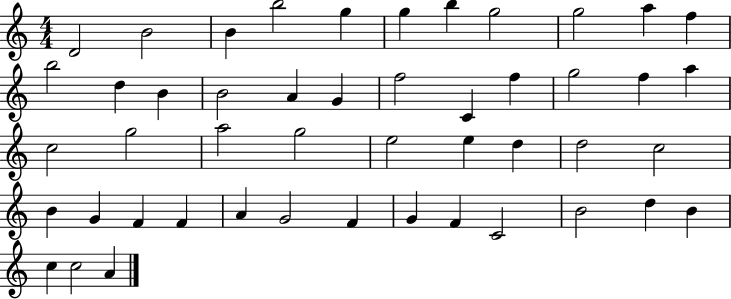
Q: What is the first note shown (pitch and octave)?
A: D4